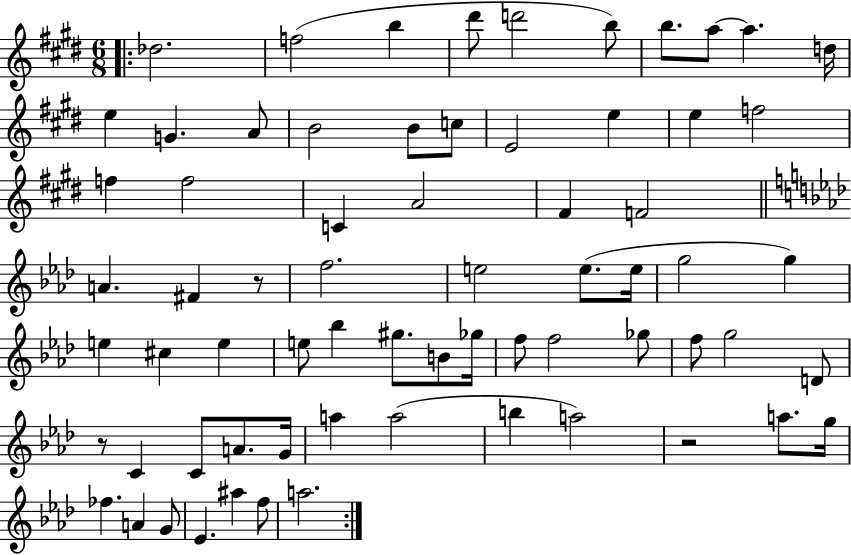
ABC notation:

X:1
T:
M:6/8
L:1/8
K:E
|: _d6 | (=f4 b2 | d' =d'4 b) | b3/2 a- a3 =d/2 |
e2 =G3 A | B4 B =c | E4 e2 | e2 =f4 |
=f2 =f4 | =C2 A4 | F2 =F4 ||
K:Ab
=A3 ^F2 z | f6 | =e4 (=e3/2 =e/2 | g4 g2) |
=e2 ^c2 =e2 | =e b2 ^g3/2 =B _g/2 | f f4 _g | f g4 =D |
z C2 C =A3/2 G/2 | =a2 (=a4 | =b2 =a4) | z4 =a3/2 g/2 |
_f3 =A2 G | E3 ^a2 f | =a6 :|